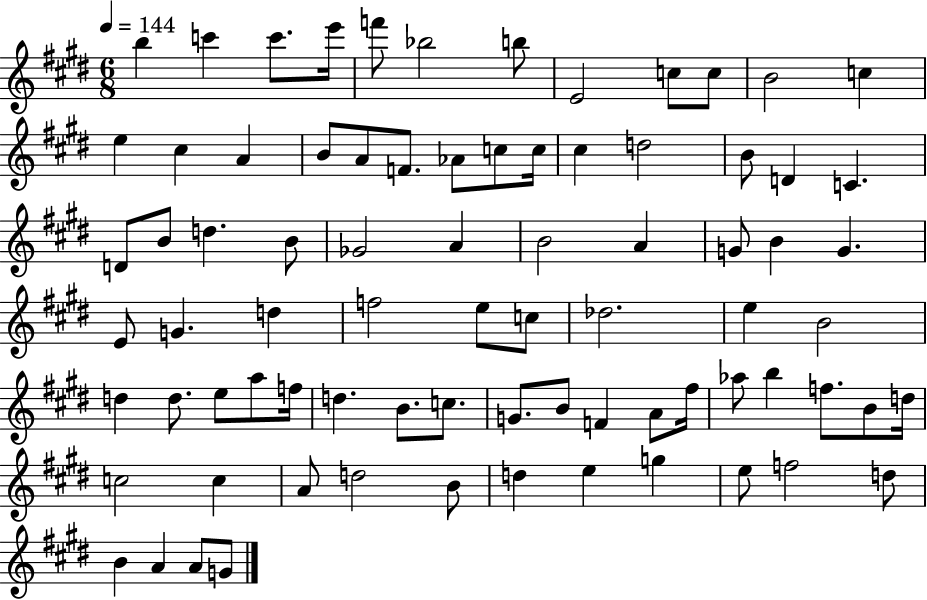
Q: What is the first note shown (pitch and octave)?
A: B5